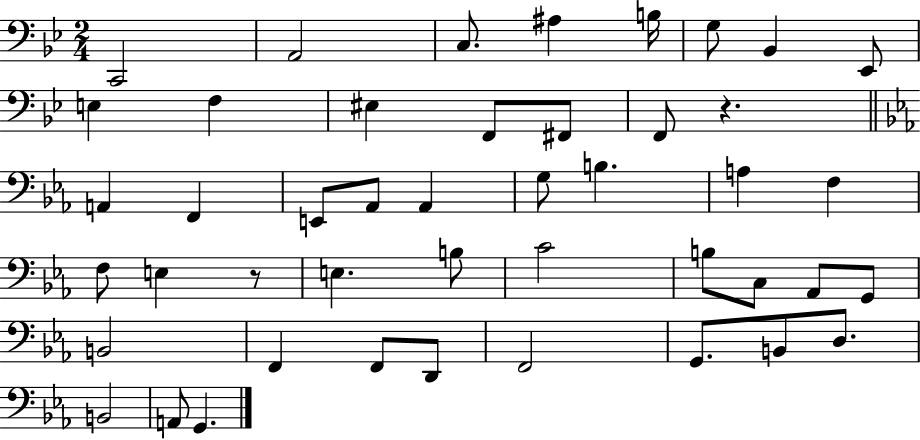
X:1
T:
M:2/4
L:1/8
K:Bb clef=bass
C,,4 | A,,4 | C,3/2 ^A,2 =B,/2 | G, B,,2 E,, |
=E,2 F,2 | ^E,2 F,, ^F,, | F,, z3 ||
K:Cm clef=bass
=A,,2 F,,2 | =E,, A,, A,,2 | G, =B,3 | =A,2 F,2 |
F, =E,2 z | =E,3 =B, | C4 | =B, C, A,, G,, |
=B,,4 | F,,2 F,, D,, | F,,4 | G,,3/2 =B,, D,3/2 |
=B,,4 | =A,, G,,3 |]